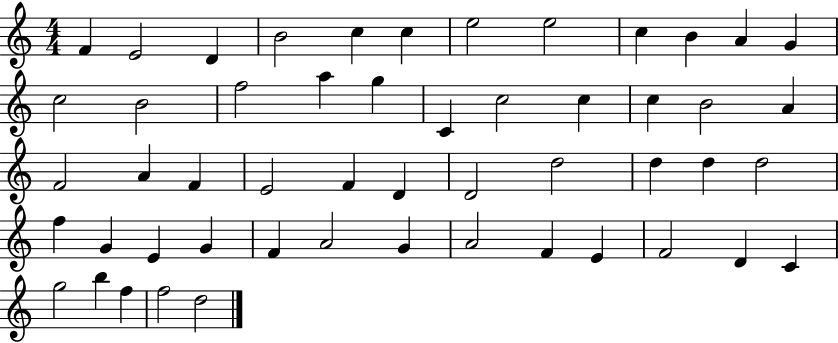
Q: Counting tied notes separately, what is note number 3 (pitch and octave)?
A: D4